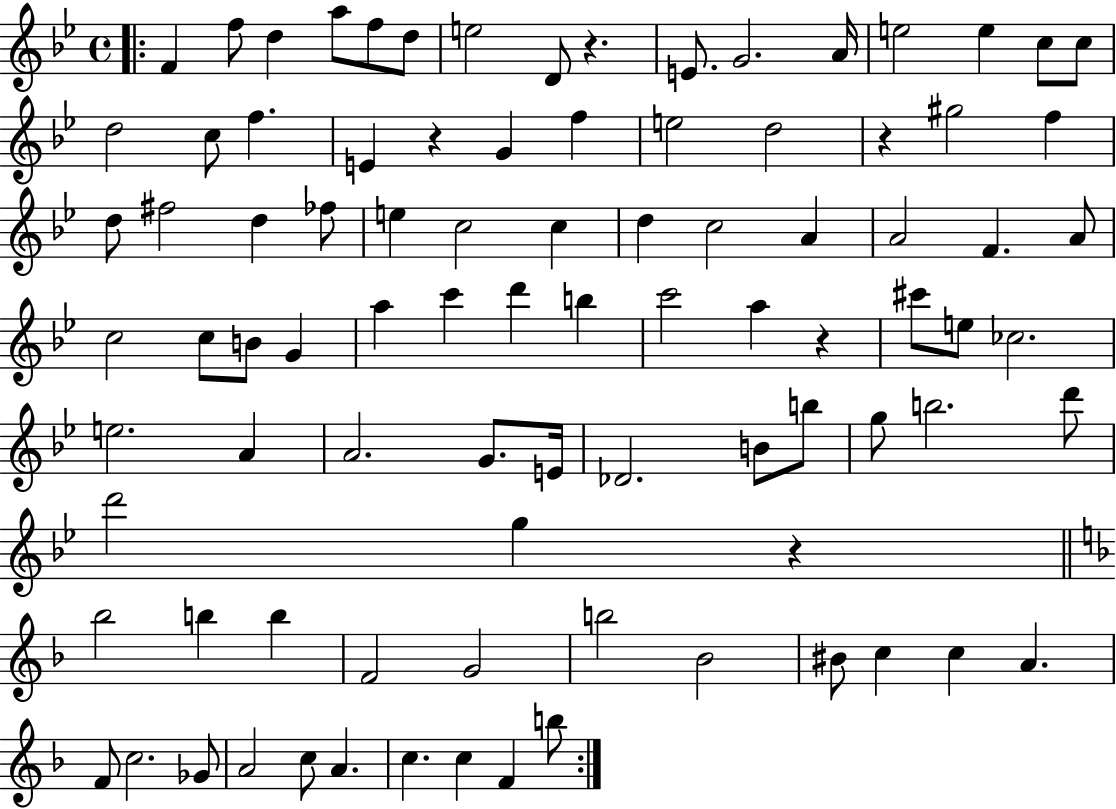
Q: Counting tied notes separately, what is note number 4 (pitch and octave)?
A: A5